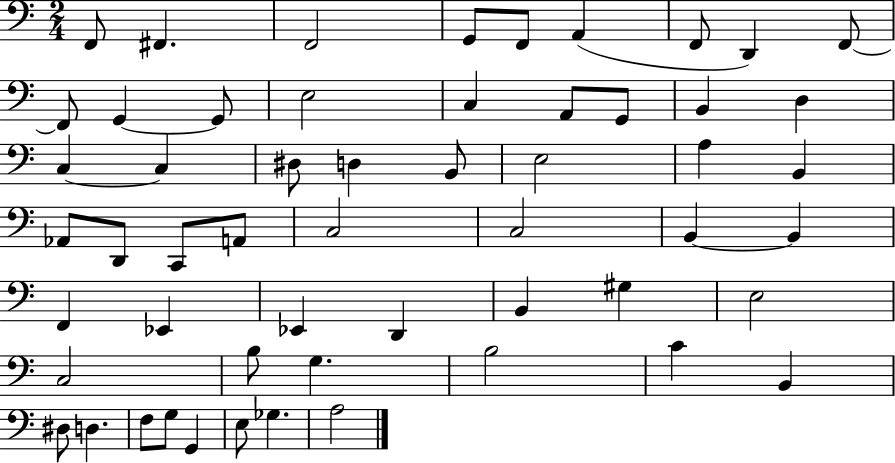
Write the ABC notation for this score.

X:1
T:
M:2/4
L:1/8
K:C clef=bass
F,, ^F,,3 | F,,4 | G,, F,, (A,,2 | F,, D,,2) F,,- |
F,, G,,2- G,, | E,4 | C,2 A,, G,, | B,,2 D,2 |
C,2- C,2 | ^D, =D,2 B,, | E,4 | A,2 B,,2 |
_A,, D,, C,, =A,, | C,4 | C,4 | B,,2- B,,2 |
F,,2 _E,,2 | _E,,2 D,,2 | B,,2 ^G,2 | E,4 |
C,4 | B, G,3 | B,4 | C2 B,,2 |
^D, =D,3 | F, G, G,,2 | E, _G,3 | A,4 |]